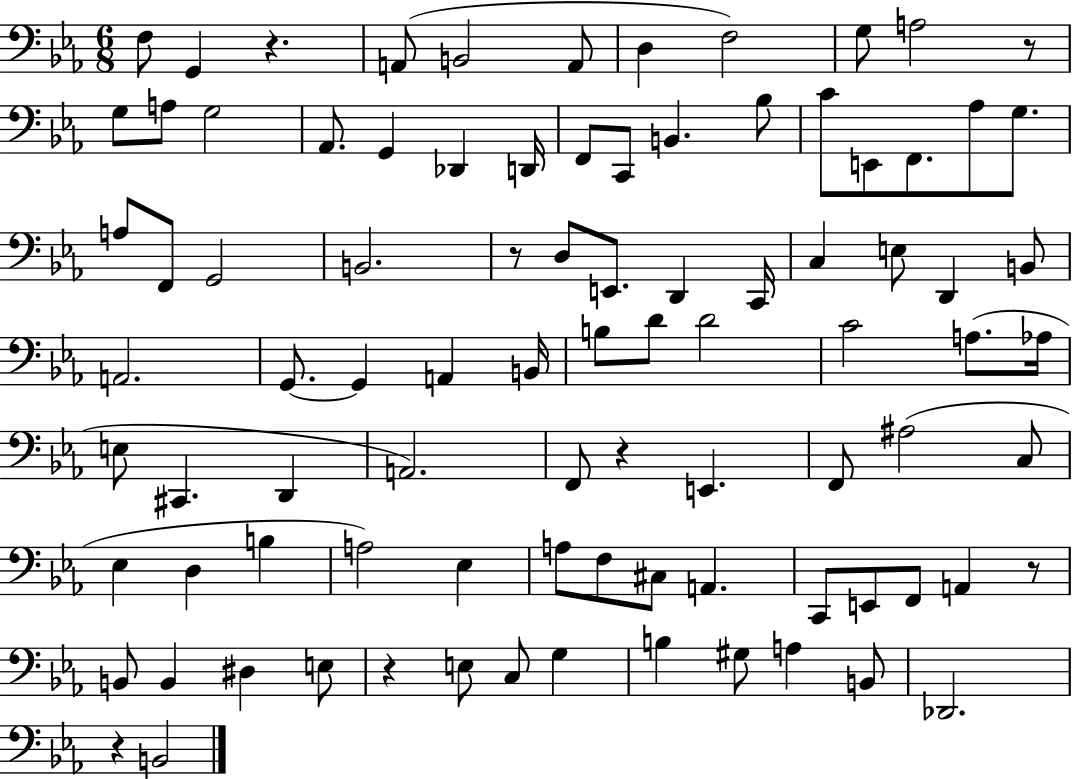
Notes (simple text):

F3/e G2/q R/q. A2/e B2/h A2/e D3/q F3/h G3/e A3/h R/e G3/e A3/e G3/h Ab2/e. G2/q Db2/q D2/s F2/e C2/e B2/q. Bb3/e C4/e E2/e F2/e. Ab3/e G3/e. A3/e F2/e G2/h B2/h. R/e D3/e E2/e. D2/q C2/s C3/q E3/e D2/q B2/e A2/h. G2/e. G2/q A2/q B2/s B3/e D4/e D4/h C4/h A3/e. Ab3/s E3/e C#2/q. D2/q A2/h. F2/e R/q E2/q. F2/e A#3/h C3/e Eb3/q D3/q B3/q A3/h Eb3/q A3/e F3/e C#3/e A2/q. C2/e E2/e F2/e A2/q R/e B2/e B2/q D#3/q E3/e R/q E3/e C3/e G3/q B3/q G#3/e A3/q B2/e Db2/h. R/q B2/h